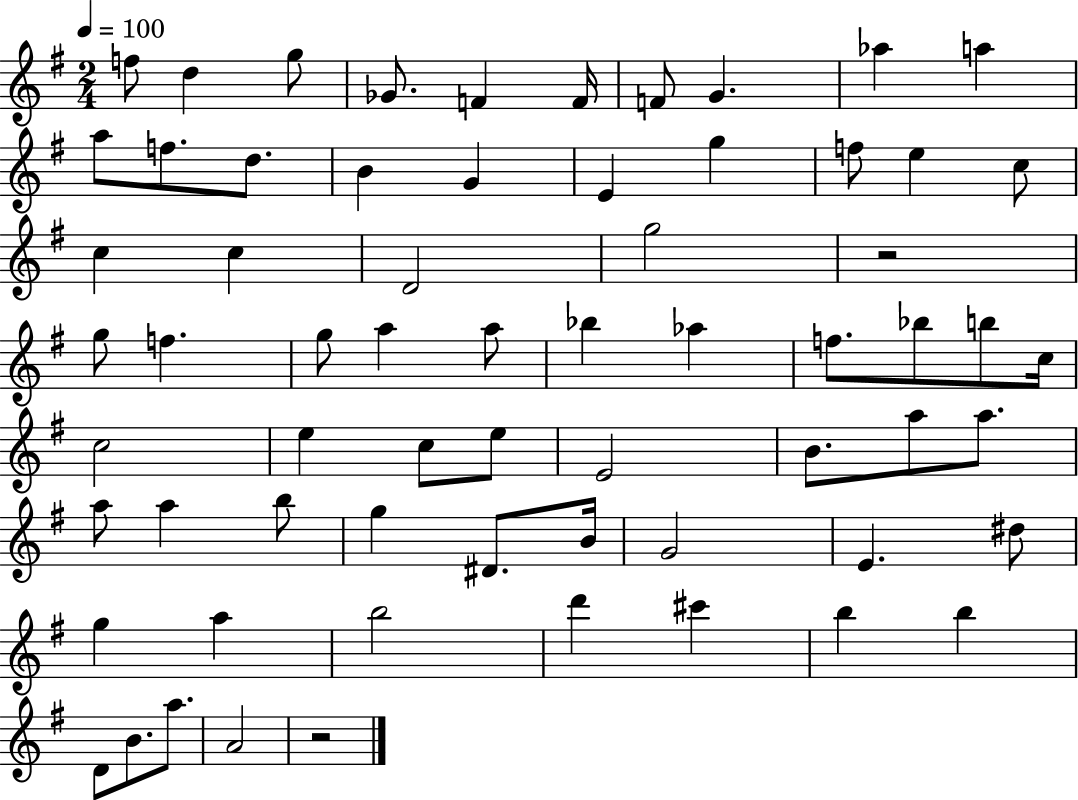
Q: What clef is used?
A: treble